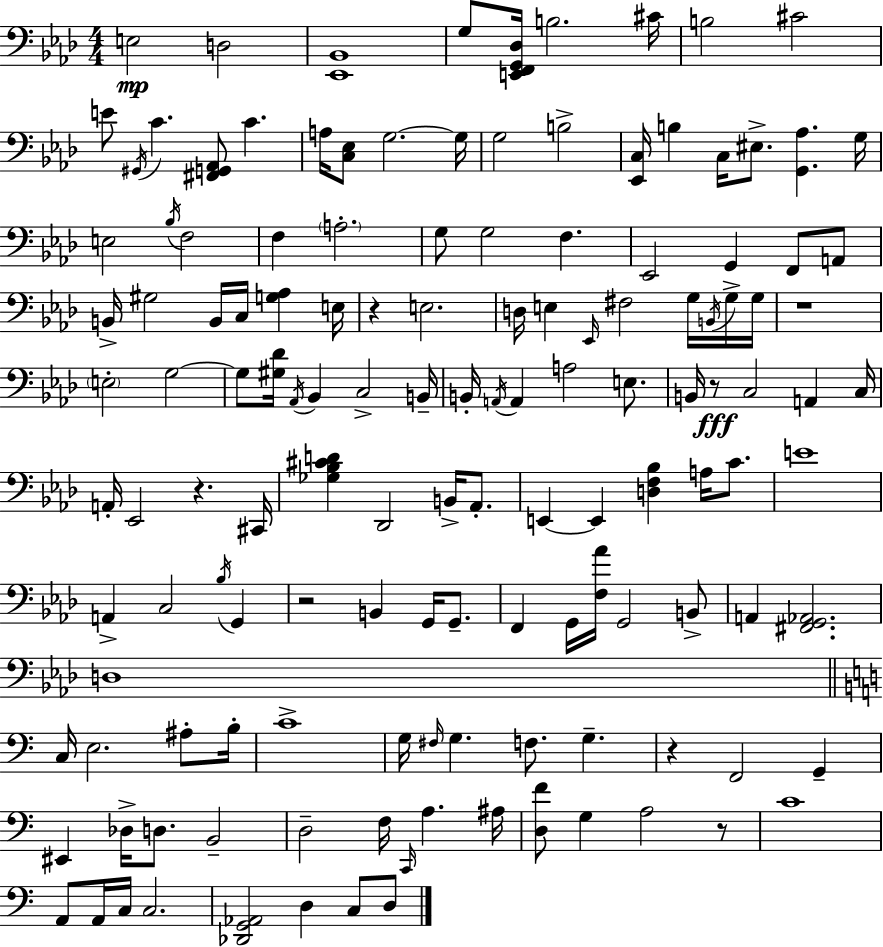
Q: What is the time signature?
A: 4/4